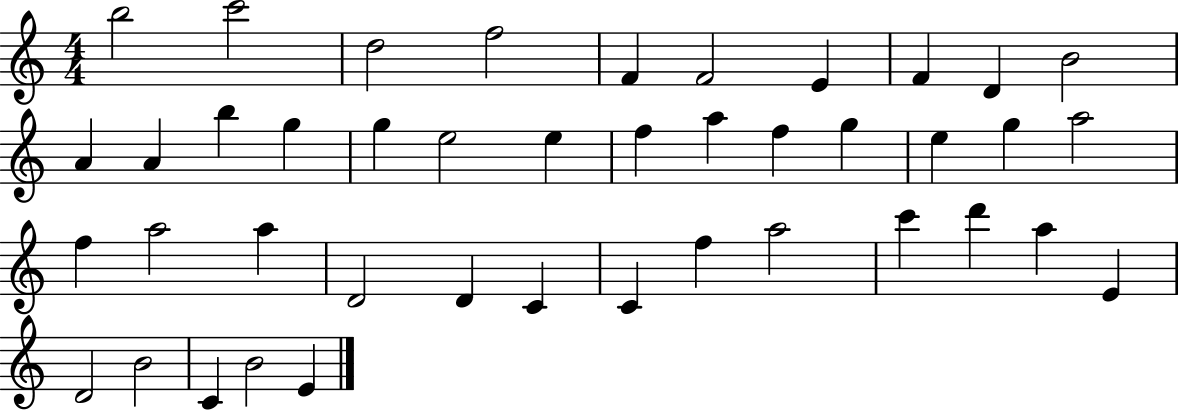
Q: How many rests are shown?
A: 0